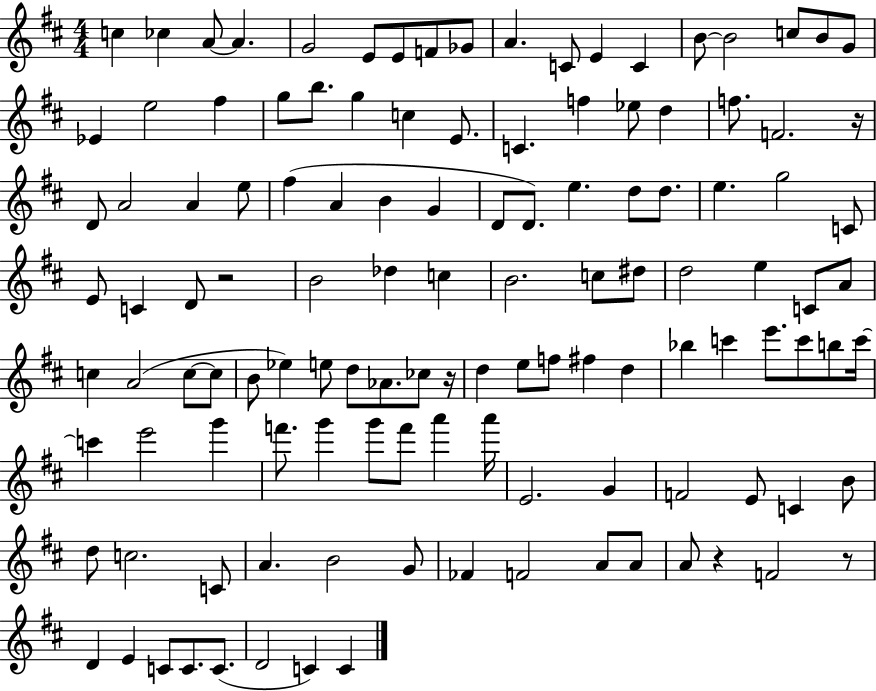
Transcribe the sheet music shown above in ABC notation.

X:1
T:
M:4/4
L:1/8
K:D
=c2 _c2 A- A3 | G4 E E =F _G | A3 =C E2 =C2 | B- B4 =c B G |
_E2 =e4 f2 | g b3/2 g2 =c2 E3/2 | =C3 =f2 _e d2 | =f3/2 =F6 z/2 |
D A4 A2 e | (f2 A2 B2 G2 | D D3/2) e3 d d3/2 | e3 g4 =C |
E =C2 D z4 | B4 _d2 =c2 | B6 =c ^d | d4 e2 =C A |
=c2 (A4 =c- =c | B _e2) =e d _A3/2 _c z/2 | d2 e =f ^f2 d2 | _b2 =c'2 e'3/2 =c' =b =c'/2- |
=c'2 e'4 g'2 | =f'3/2 g'2 g' =f' a'2 a'/2 | E6 G2 | =F4 E =C2 B |
d =c6 =C | A3 B4 G | _F2 =F4 A A | A z2 =F4 z |
D2 E2 =C =C3/2 (=C3/2 | D4 =C2) =C2 |]